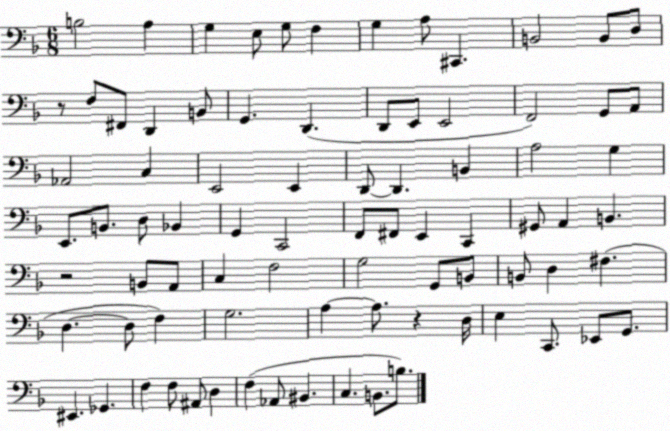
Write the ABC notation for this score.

X:1
T:
M:6/8
L:1/8
K:F clef=bass
=B,4 A,2 | G,2 E, G, F,2 | G,2 A, ^C,,3 | =B,,4 =B,, D, |
z F, ^F,, D,,2 =B,, | G,,3 (D,,3 | D,, E,, E,,4 | F,,4) G,, A,, |
_A,,4 C,2 | E,,4 E,,2 | D,,- D,,3 =B,,2 | A,4 G,2 |
E,,3/2 =B,,3/2 D, _B,,2 | G,,2 C,,4 | F,, ^F,, E,,2 C,,2 | ^G,, A,,2 =B,,3 |
z4 =B,, A,, | C,2 F,4 | G,4 G,, =B,, | =B,, D,2 (^F,3 |
D,3- D, F,2) | G,6 | A,2- A,3/2 z2 D,/2 | E,2 C,,3/2 _E,, G,,3/2 |
^E,,3 _G,,3 | F,2 F, ^A,, D,2 | (F,2 _A,, ^B,,3 | C,3 =B,,3/2 =B,3/2) |]